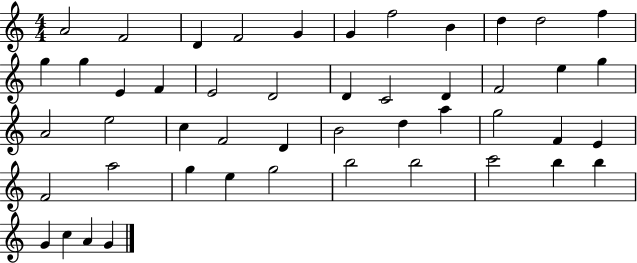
X:1
T:
M:4/4
L:1/8
K:C
A4 F4 | D2 F4 G2 | G2 f4 B2 | d2 d4 f2 |
g2 g2 E2 F2 | E4 D4 | D2 C4 D2 | F4 e2 g2 |
A4 e4 | c2 F4 D2 | B4 d2 a2 | g4 F2 E2 |
F4 a4 | g2 e2 g4 | b4 b4 | c'4 b2 b2 |
G2 c2 A2 G2 |]